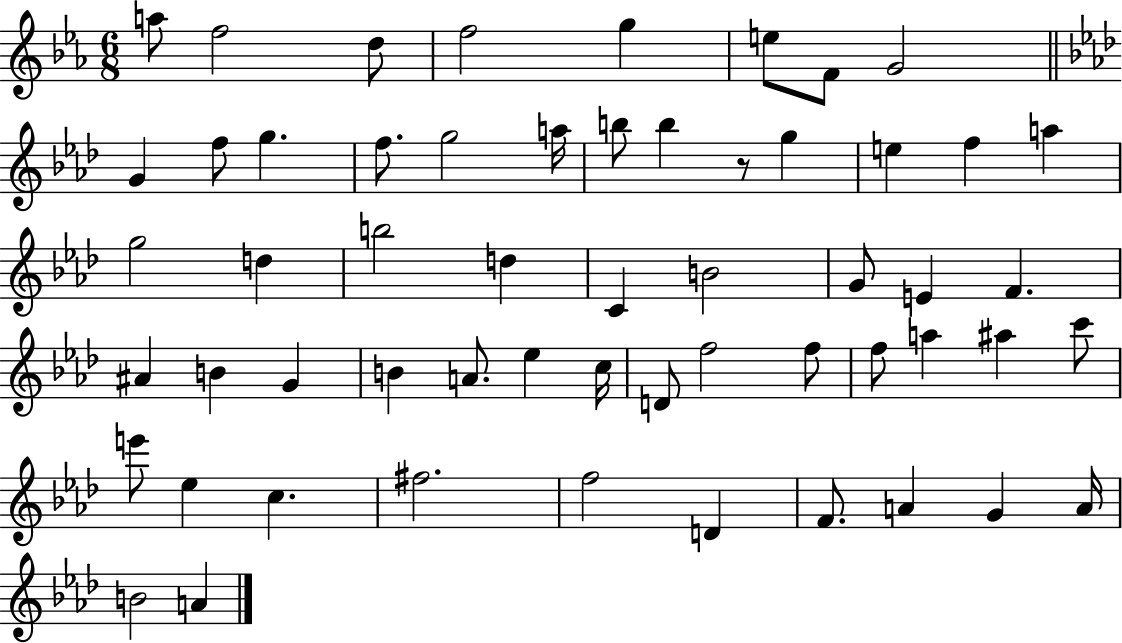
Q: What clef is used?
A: treble